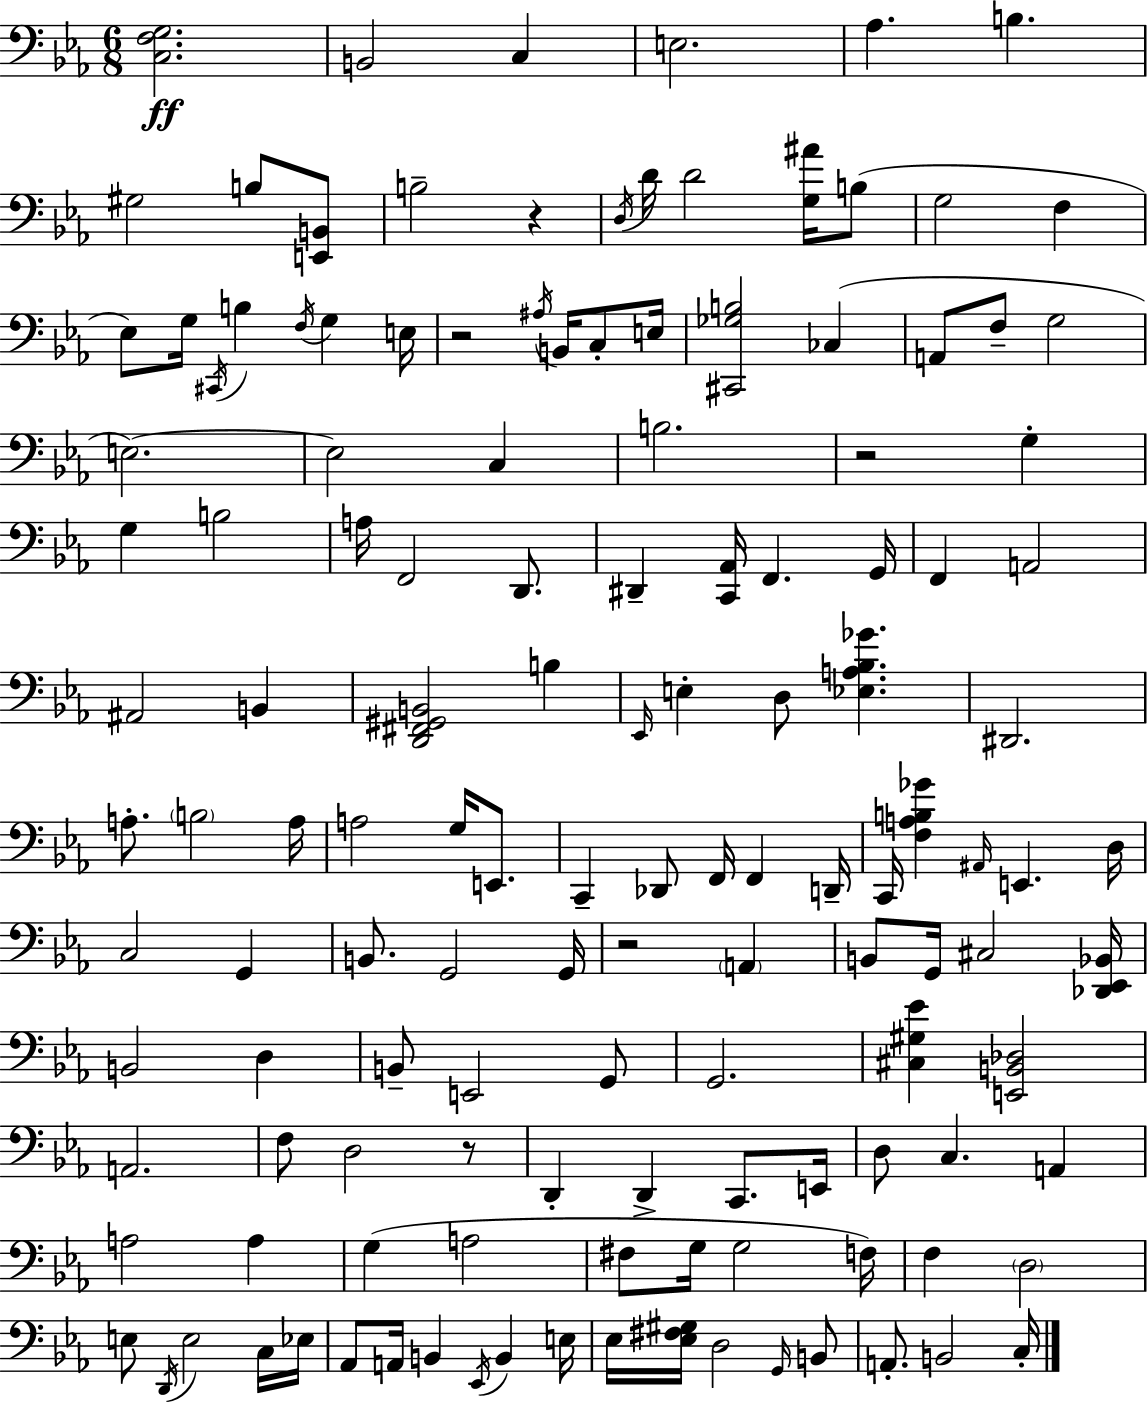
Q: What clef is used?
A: bass